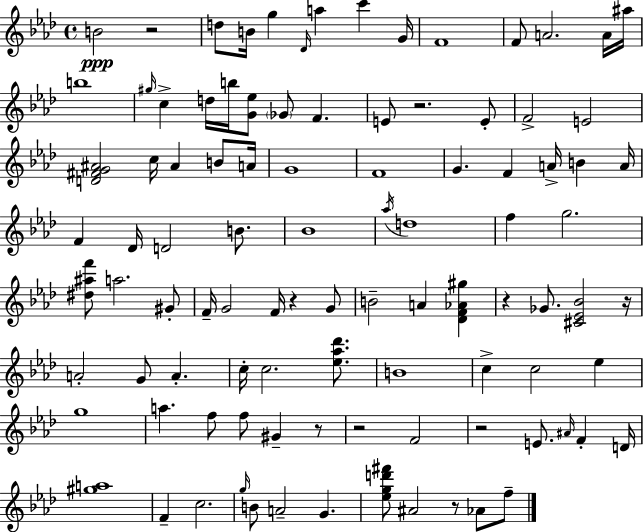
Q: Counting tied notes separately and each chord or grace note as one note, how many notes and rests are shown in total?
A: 98